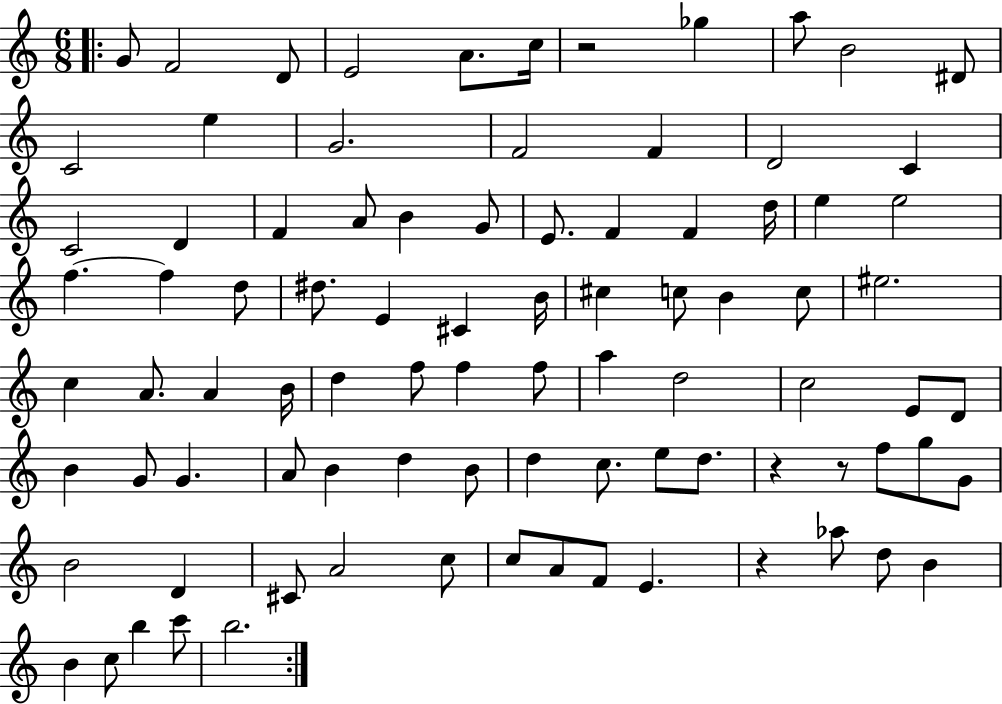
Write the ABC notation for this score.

X:1
T:
M:6/8
L:1/8
K:C
|: G F4 D | E4 A3/2 c/2 | z4 _g2 | a B4 ^D |
C4 e2 | G6 | F4 F2 | D4 C2 |
C4 D2 | F2 A B2 G | E3/2 F2 F2 d/2 | e2 e4 |
f3- f2 d | ^d3/2 E2 ^C2 B/2 | ^c2 =c B2 =c | ^e6 |
c2 A3/2 A2 B/2 | d2 f f2 f | a2 d4 | c4 E D |
B2 G G3 | A B2 d2 B | d2 c3/2 e d3/2 | z2 z f g G |
B4 D2 | ^C A4 =c | c A F E3 | z2 _a d B2 |
B2 c b2 c' | b6 :|